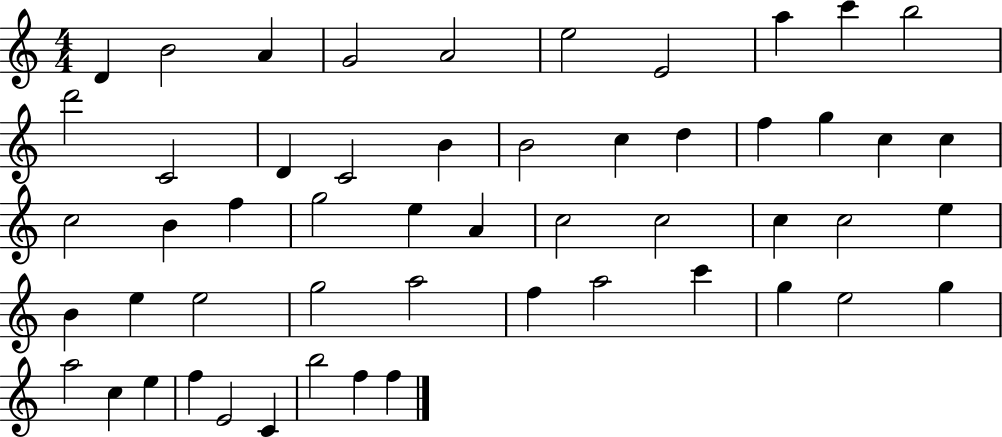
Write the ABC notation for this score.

X:1
T:
M:4/4
L:1/8
K:C
D2 B4 A2 | G4 A4 | e4 E4 | a2 c'2 b4 |
d'4 C4 | D2 C4 B2 | B4 c2 d2 | f2 g2 c2 c2 |
c4 B2 f2 | g4 e2 A2 | c4 c4 | c2 c4 e2 |
B2 e2 e4 | g4 a4 | f2 a4 c'2 | g2 e4 g2 |
a4 c2 e2 | f2 E4 C2 | b4 f2 f2 |]